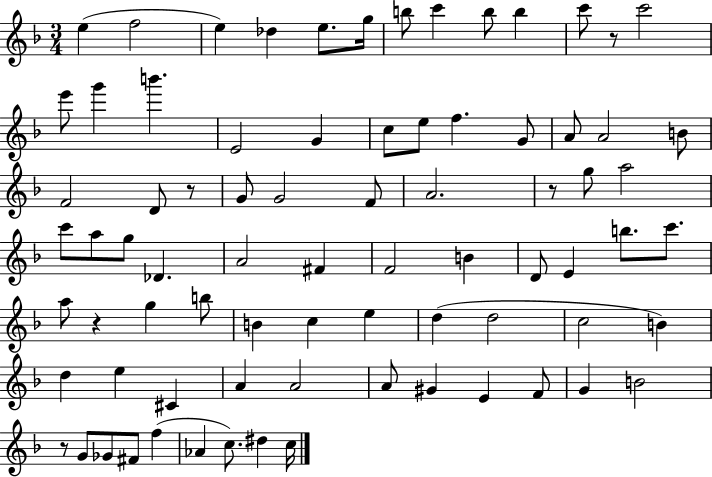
{
  \clef treble
  \numericTimeSignature
  \time 3/4
  \key f \major
  e''4( f''2 | e''4) des''4 e''8. g''16 | b''8 c'''4 b''8 b''4 | c'''8 r8 c'''2 | \break e'''8 g'''4 b'''4. | e'2 g'4 | c''8 e''8 f''4. g'8 | a'8 a'2 b'8 | \break f'2 d'8 r8 | g'8 g'2 f'8 | a'2. | r8 g''8 a''2 | \break c'''8 a''8 g''8 des'4. | a'2 fis'4 | f'2 b'4 | d'8 e'4 b''8. c'''8. | \break a''8 r4 g''4 b''8 | b'4 c''4 e''4 | d''4( d''2 | c''2 b'4) | \break d''4 e''4 cis'4 | a'4 a'2 | a'8 gis'4 e'4 f'8 | g'4 b'2 | \break r8 g'8 ges'8 fis'8 f''4( | aes'4 c''8.) dis''4 c''16 | \bar "|."
}